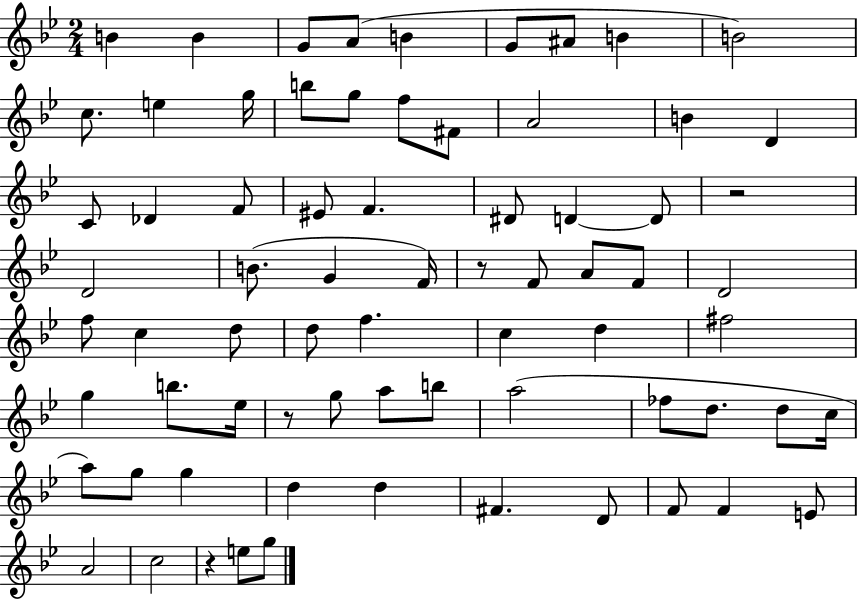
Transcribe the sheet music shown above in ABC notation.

X:1
T:
M:2/4
L:1/8
K:Bb
=B2 =B2 | G (A =B2 | G ^A =B2 | =B4) |
c3/2 =e2 g/2 | =b g f ^F | A4 | =B2 D2 |
C _D2 F | ^E F3 | ^D =D2- =D | z4 |
D4 | (=B3/2 G2 F/2) | z F A F | D4 |
f c2 d | d f3 | c2 d2 | ^f4 |
g2 =b3/2 e/2 | z g a =b | (a4 | _f d3/2 d c/2 |
a) g g2 | d2 d2 | ^F3 D | F F2 =E |
A4 | c4 | z2 =e g |]